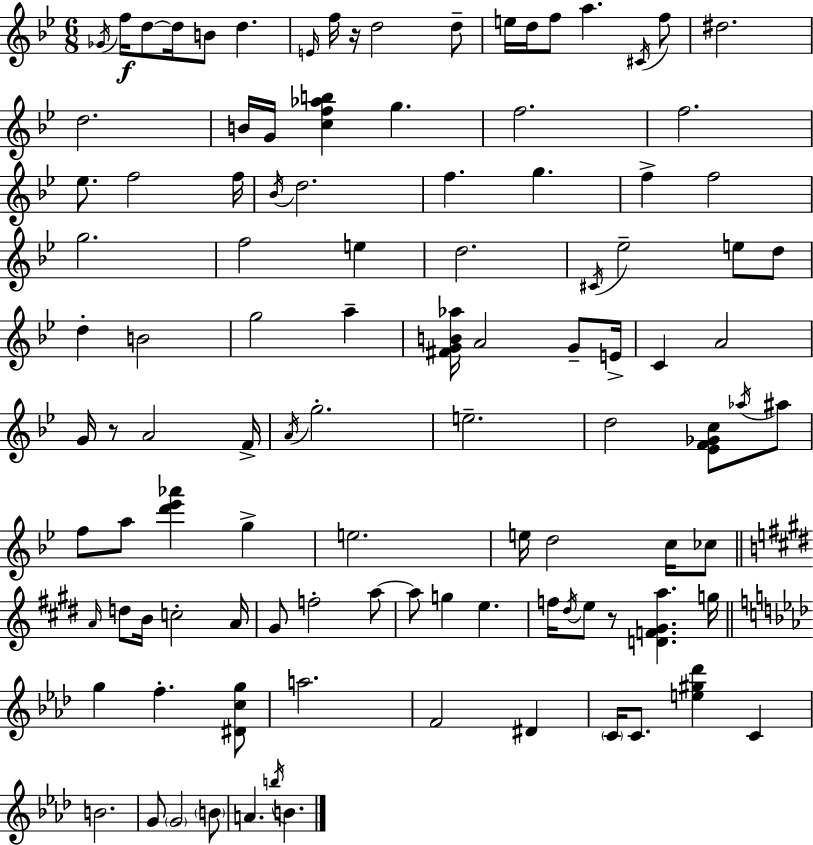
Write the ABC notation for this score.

X:1
T:
M:6/8
L:1/8
K:Gm
{/_G/2} !f!f/2 d- d/2 =B d3 | {=E/2} f/2 z/2 d4 !tenuto!d | =e/2 d/2 f a3 {/^C/2} f | ^d6 |
d6 | =B/2 G/2 [cf_a=b]2 g3 | f6 | f6 |
e3/2 f4 f/2 | {/B/2} d6 | f3 g3 | !accent!f2 f4 |
g6 | f4 =e2 | d6 | {/^C/2} !tenuto!e4 =e d |
.d2 =B4 | g4 !tenuto!a2 | [^FG=B_a]/2 =A4 !tenuto!G !accent!=E/2 | C2 A4 |
G/2 z A4 !accent!F/2 | {/A/2} .g6 | !tenuto!=e6 | d4 [EF_Gc] {/_a/2} ^a |
f a [d'e'_a']2 !accent!g2 | =e6 | =e/2 d4 c/2 _c ||
K:E
{A/2} =d B/2 .=c4 A/2 | G .=f4 a- | a =g2 e3 | =f/2 {/d/2} e z [=D=FGa]3 =g/2 ||
K:Ab
g2 .f3 [^Dcg] | =a6 | F4 ^D2 | C/2 C3/2 [=e^gd']2 C2 |
=B6 | G G4 =B | =A3 {/=b/2} =B3 |]